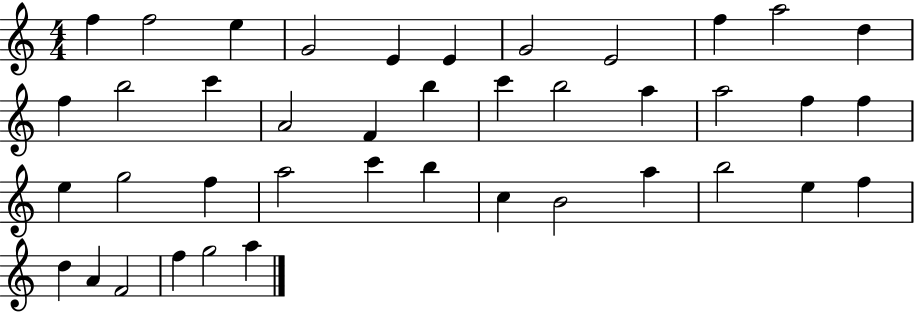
X:1
T:
M:4/4
L:1/8
K:C
f2 f4 e2 | G4 E2 E2 | G4 E4 | f2 a4 d2 |
f2 b4 c'2 | A4 F2 b2 | c'2 b4 a2 | a4 f2 f2 |
e2 g4 f2 | a4 c'2 b2 | c2 B4 a2 | b4 e2 f2 |
d2 A2 F4 | f2 g4 a2 |]